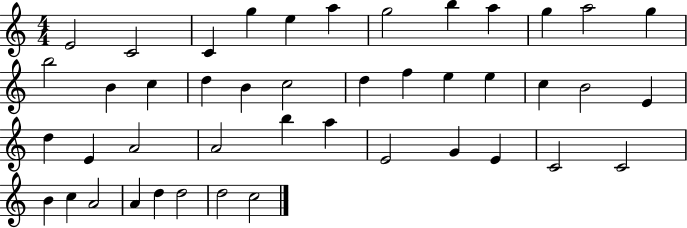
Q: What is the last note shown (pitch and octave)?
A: C5